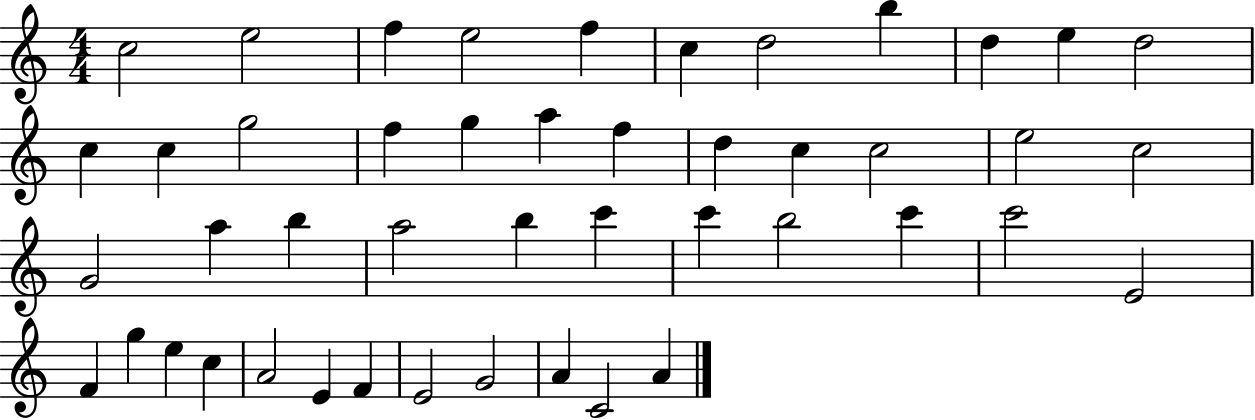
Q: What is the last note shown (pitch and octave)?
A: A4